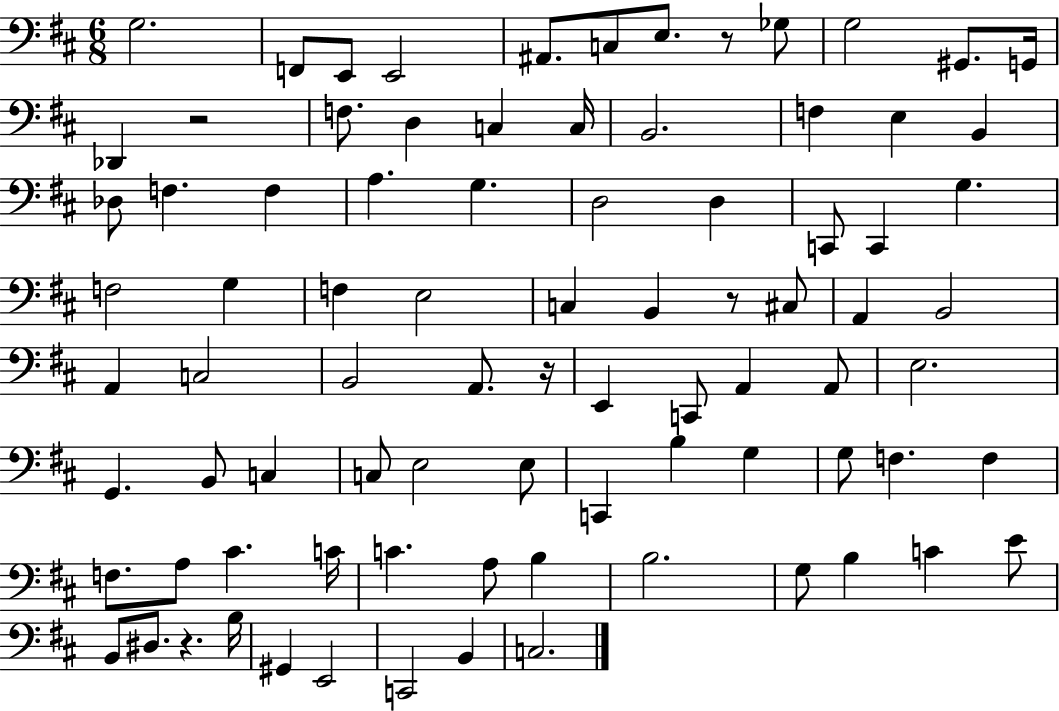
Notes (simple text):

G3/h. F2/e E2/e E2/h A#2/e. C3/e E3/e. R/e Gb3/e G3/h G#2/e. G2/s Db2/q R/h F3/e. D3/q C3/q C3/s B2/h. F3/q E3/q B2/q Db3/e F3/q. F3/q A3/q. G3/q. D3/h D3/q C2/e C2/q G3/q. F3/h G3/q F3/q E3/h C3/q B2/q R/e C#3/e A2/q B2/h A2/q C3/h B2/h A2/e. R/s E2/q C2/e A2/q A2/e E3/h. G2/q. B2/e C3/q C3/e E3/h E3/e C2/q B3/q G3/q G3/e F3/q. F3/q F3/e. A3/e C#4/q. C4/s C4/q. A3/e B3/q B3/h. G3/e B3/q C4/q E4/e B2/e D#3/e. R/q. B3/s G#2/q E2/h C2/h B2/q C3/h.